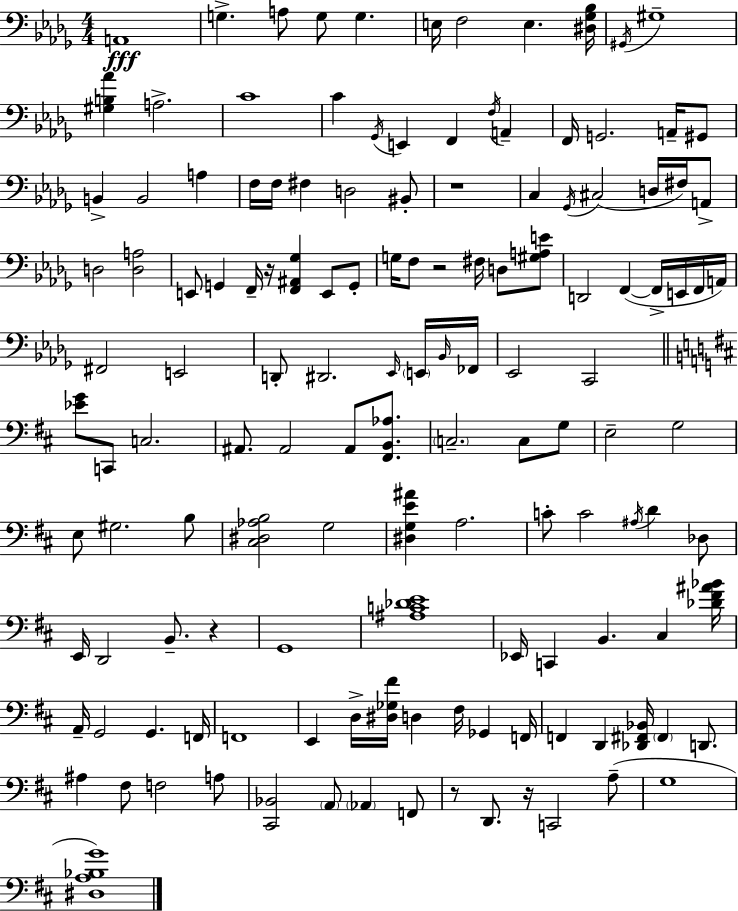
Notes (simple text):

A2/w G3/q. A3/e G3/e G3/q. E3/s F3/h E3/q. [D#3,Gb3,Bb3]/s {G#2/s} G#3/w [G#3,B3,Ab4]/q A3/h. C4/w C4/q {Gb2/s} E2/q F2/q {F3/s} A2/q F2/s G2/h. A2/s G#2/e B2/q B2/h A3/q F3/s F3/s F#3/q D3/h B#2/e R/w C3/q {Gb2/s} C#3/h D3/s F#3/s A2/e D3/h [D3,A3]/h E2/e G2/q F2/s R/s [F2,A#2,Gb3]/q E2/e G2/e G3/s F3/e R/h F#3/s D3/e [G#3,A3,E4]/e D2/h F2/q F2/s E2/s F2/s A2/s F#2/h E2/h D2/e D#2/h. {Eb2/s} E2/s {Bb2/s} Fb2/s Eb2/h C2/h [Eb4,G4]/e C2/e C3/h. A#2/e. A#2/h A#2/e [F#2,B2,Ab3]/e. C3/h. C3/e G3/e E3/h G3/h E3/e G#3/h. B3/e [C#3,D#3,Ab3,B3]/h G3/h [D#3,G3,E4,A#4]/q A3/h. C4/e C4/h {A#3/s} D4/q Db3/e E2/s D2/h B2/e. R/q G2/w [A#3,C4,Db4,E4]/w Eb2/s C2/q B2/q. C#3/q [Db4,F#4,A#4,Bb4]/s A2/s G2/h G2/q. F2/s F2/w E2/q D3/s [D#3,Gb3,F#4]/s D3/q F#3/s Gb2/q F2/s F2/q D2/q [Db2,F#2,Bb2]/s F#2/q D2/e. A#3/q F#3/e F3/h A3/e [C#2,Bb2]/h A2/e Ab2/q F2/e R/e D2/e. R/s C2/h A3/e G3/w [D#3,A3,Bb3,G4]/w